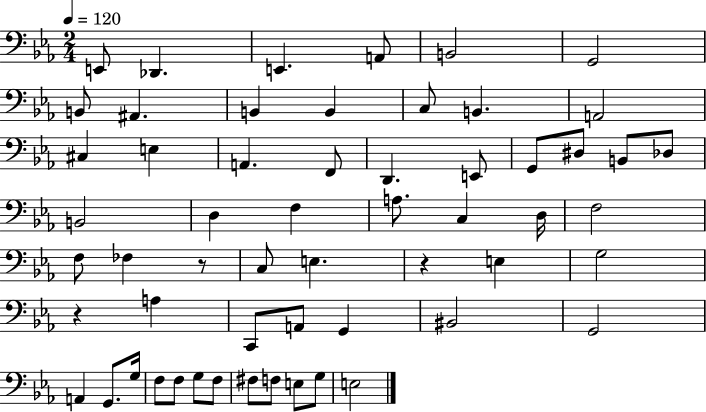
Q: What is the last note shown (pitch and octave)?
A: E3